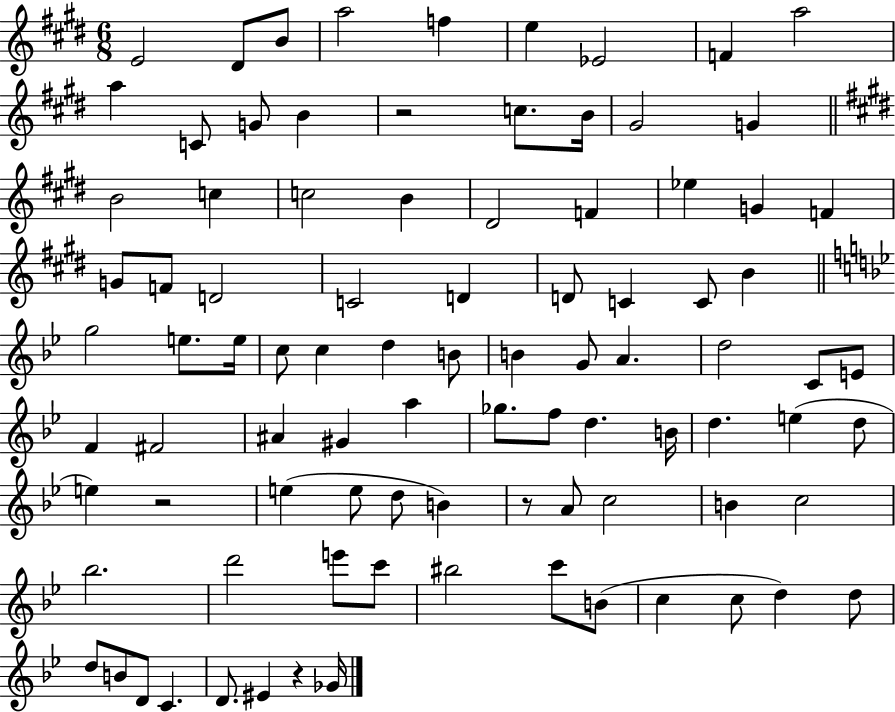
{
  \clef treble
  \numericTimeSignature
  \time 6/8
  \key e \major
  e'2 dis'8 b'8 | a''2 f''4 | e''4 ees'2 | f'4 a''2 | \break a''4 c'8 g'8 b'4 | r2 c''8. b'16 | gis'2 g'4 | \bar "||" \break \key e \major b'2 c''4 | c''2 b'4 | dis'2 f'4 | ees''4 g'4 f'4 | \break g'8 f'8 d'2 | c'2 d'4 | d'8 c'4 c'8 b'4 | \bar "||" \break \key bes \major g''2 e''8. e''16 | c''8 c''4 d''4 b'8 | b'4 g'8 a'4. | d''2 c'8 e'8 | \break f'4 fis'2 | ais'4 gis'4 a''4 | ges''8. f''8 d''4. b'16 | d''4. e''4( d''8 | \break e''4) r2 | e''4( e''8 d''8 b'4) | r8 a'8 c''2 | b'4 c''2 | \break bes''2. | d'''2 e'''8 c'''8 | bis''2 c'''8 b'8( | c''4 c''8 d''4) d''8 | \break d''8 b'8 d'8 c'4. | d'8. eis'4 r4 ges'16 | \bar "|."
}